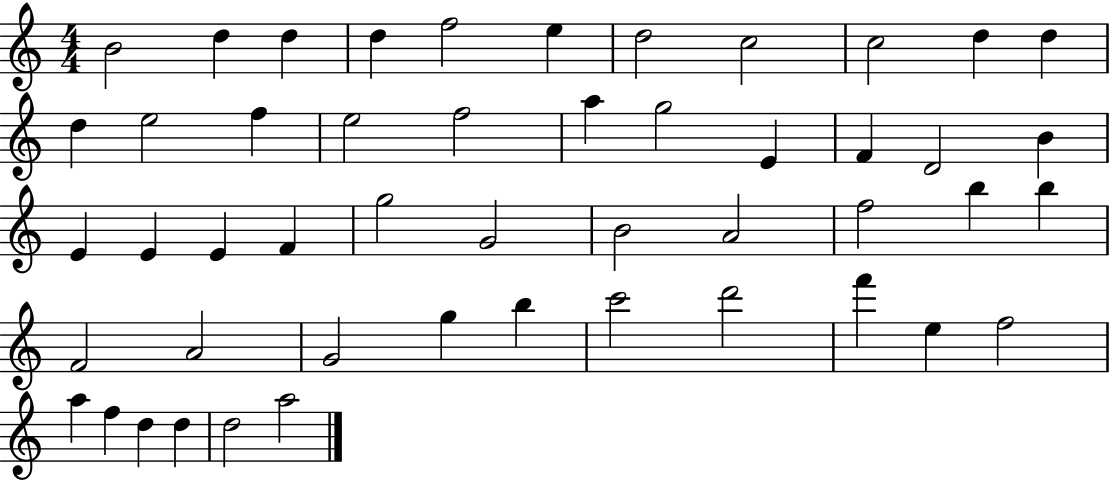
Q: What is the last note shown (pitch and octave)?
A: A5